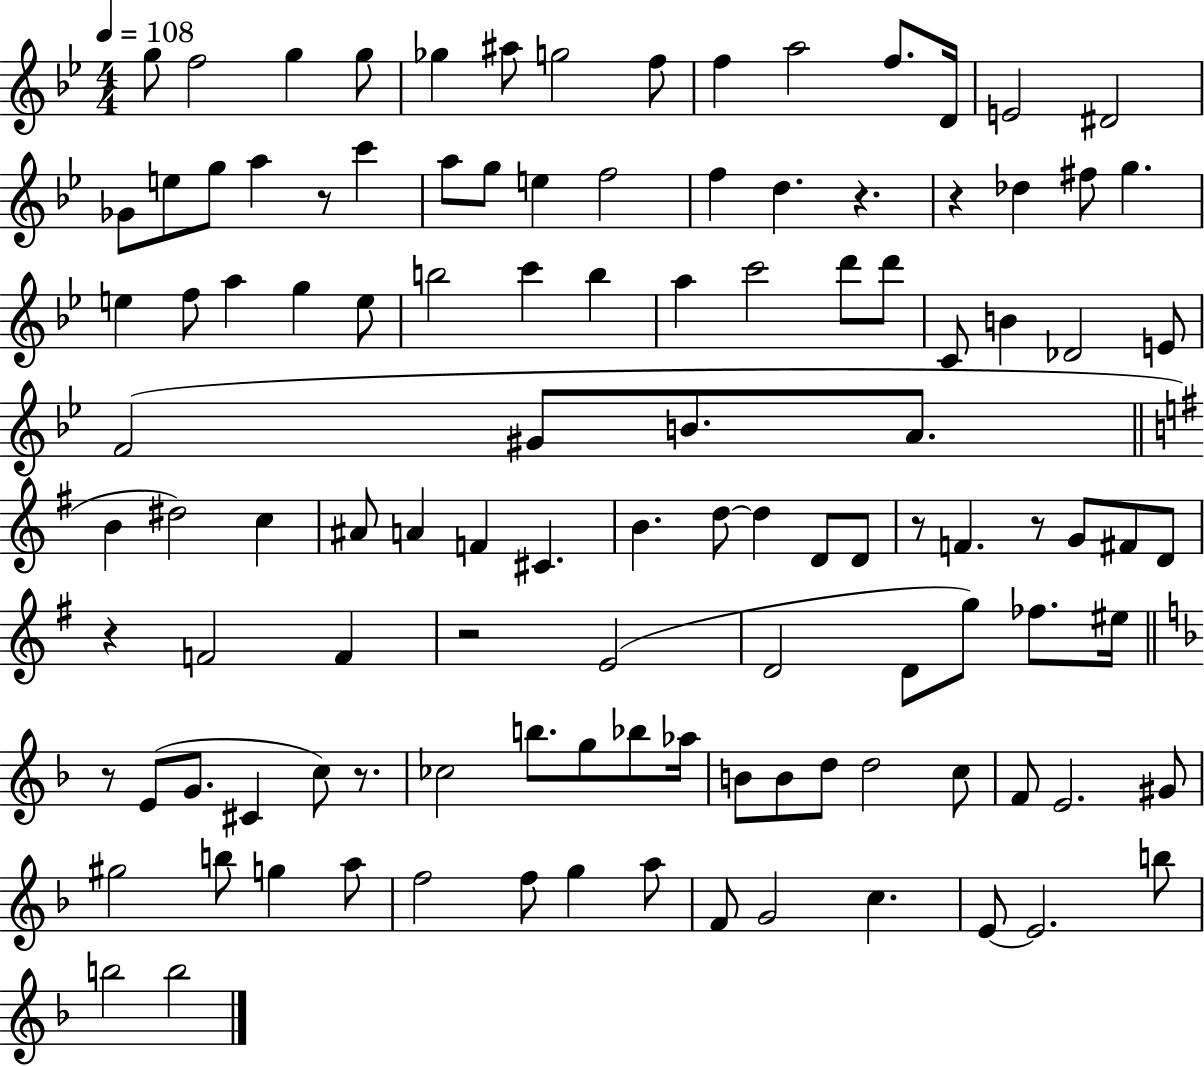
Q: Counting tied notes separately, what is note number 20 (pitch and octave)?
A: A5